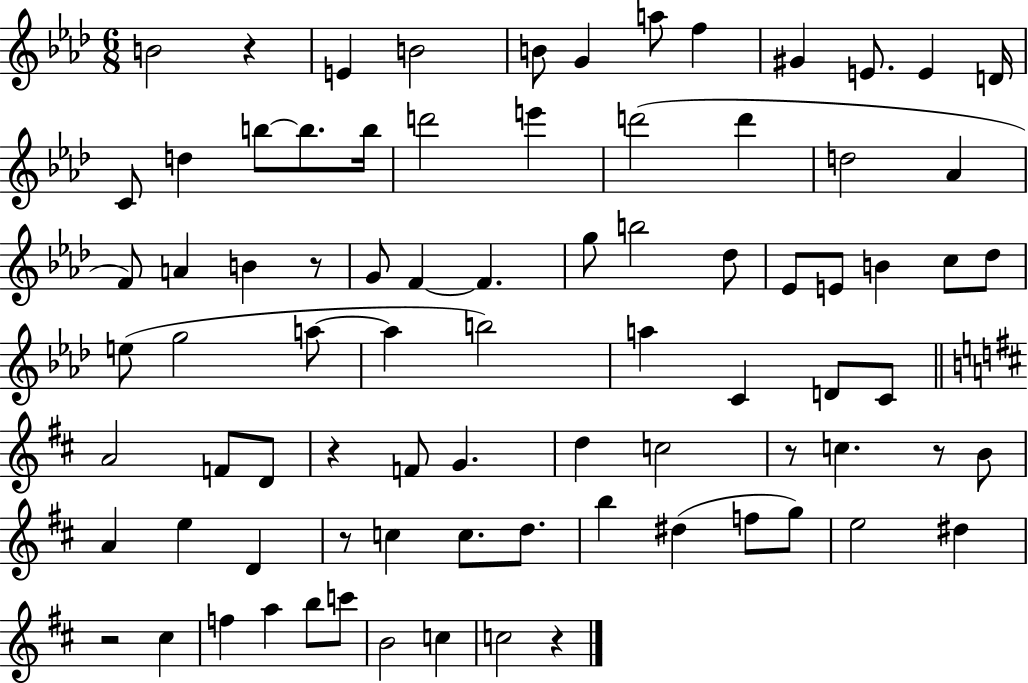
B4/h R/q E4/q B4/h B4/e G4/q A5/e F5/q G#4/q E4/e. E4/q D4/s C4/e D5/q B5/e B5/e. B5/s D6/h E6/q D6/h D6/q D5/h Ab4/q F4/e A4/q B4/q R/e G4/e F4/q F4/q. G5/e B5/h Db5/e Eb4/e E4/e B4/q C5/e Db5/e E5/e G5/h A5/e A5/q B5/h A5/q C4/q D4/e C4/e A4/h F4/e D4/e R/q F4/e G4/q. D5/q C5/h R/e C5/q. R/e B4/e A4/q E5/q D4/q R/e C5/q C5/e. D5/e. B5/q D#5/q F5/e G5/e E5/h D#5/q R/h C#5/q F5/q A5/q B5/e C6/e B4/h C5/q C5/h R/q